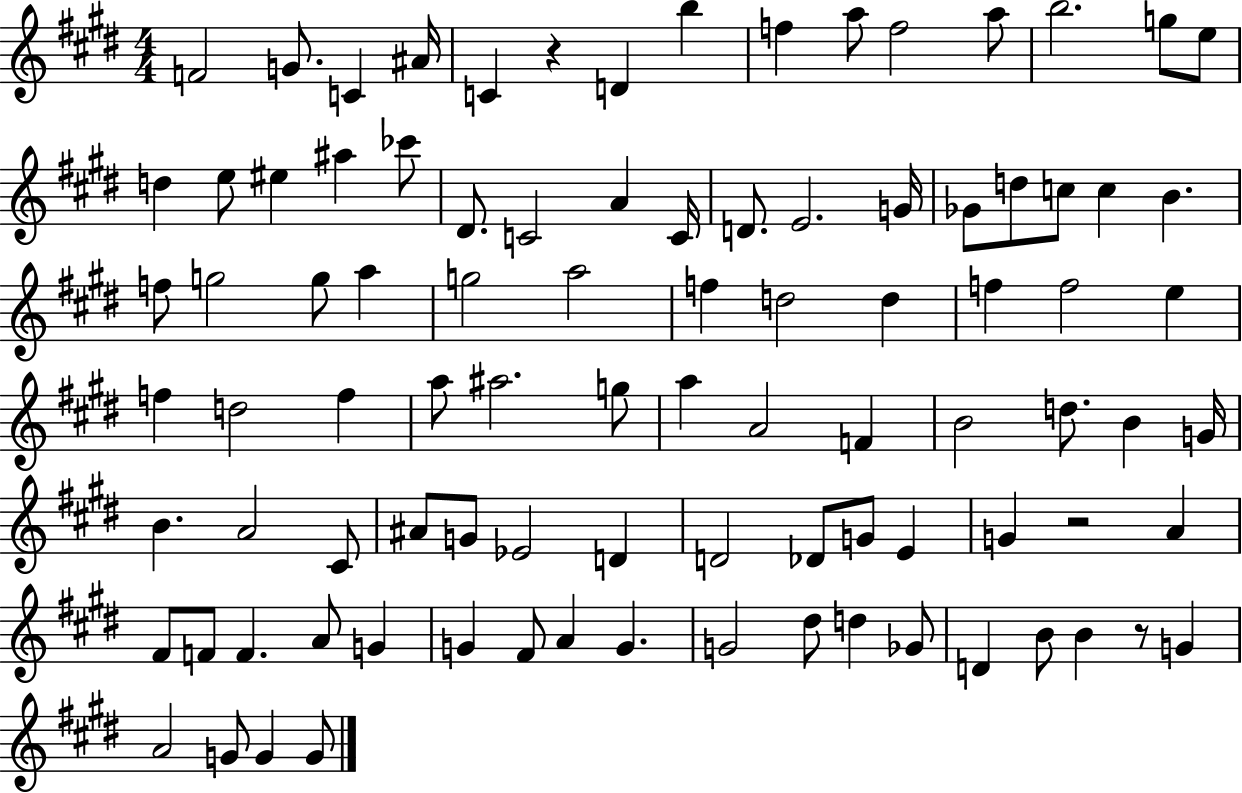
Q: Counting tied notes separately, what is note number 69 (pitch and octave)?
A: A4